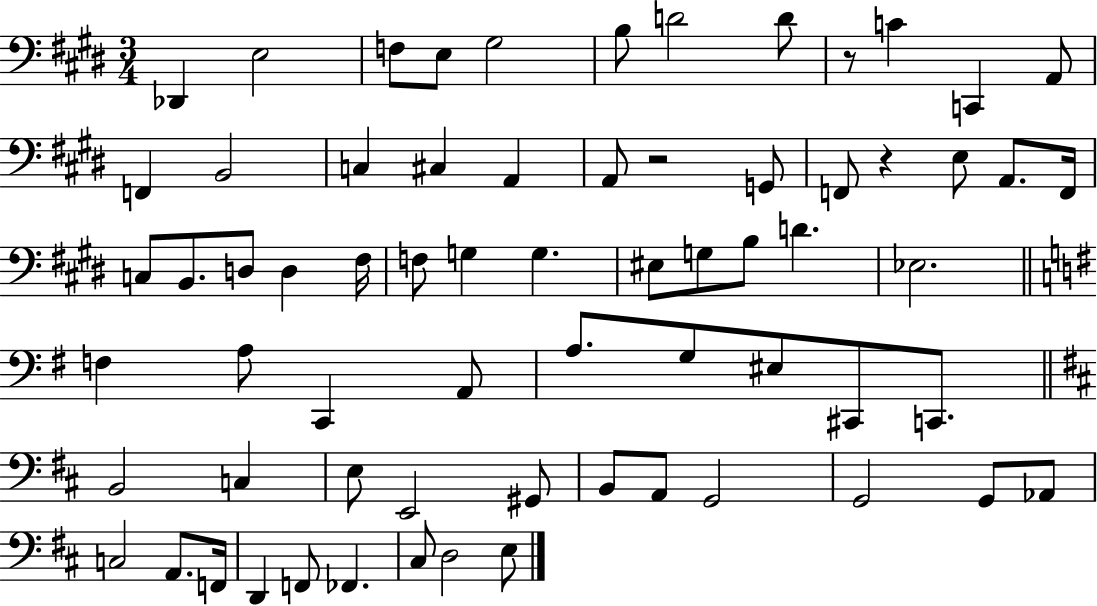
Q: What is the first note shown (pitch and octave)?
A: Db2